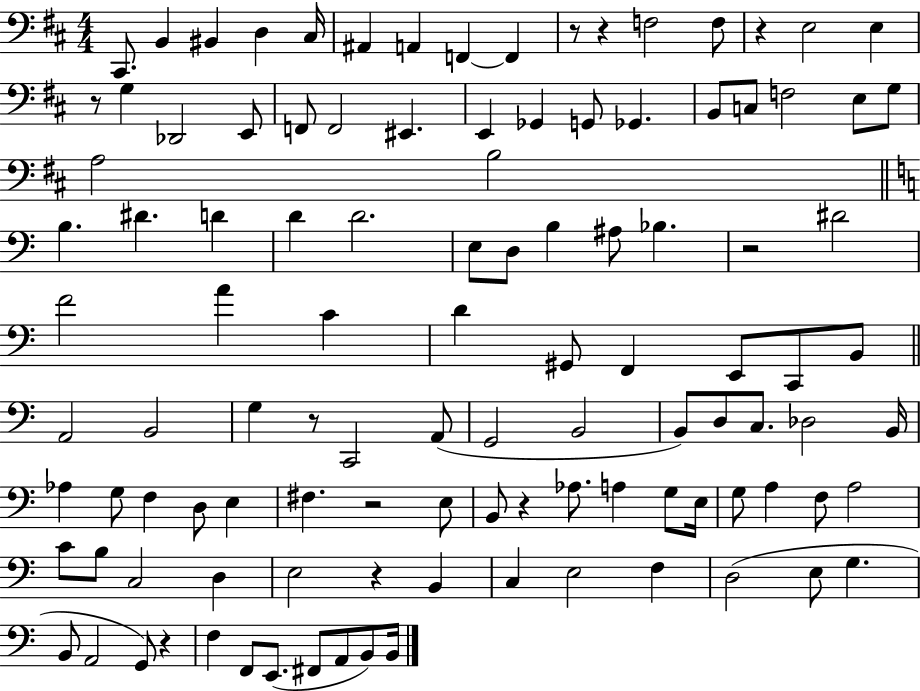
C#2/e. B2/q B#2/q D3/q C#3/s A#2/q A2/q F2/q F2/q R/e R/q F3/h F3/e R/q E3/h E3/q R/e G3/q Db2/h E2/e F2/e F2/h E#2/q. E2/q Gb2/q G2/e Gb2/q. B2/e C3/e F3/h E3/e G3/e A3/h B3/h B3/q. D#4/q. D4/q D4/q D4/h. E3/e D3/e B3/q A#3/e Bb3/q. R/h D#4/h F4/h A4/q C4/q D4/q G#2/e F2/q E2/e C2/e B2/e A2/h B2/h G3/q R/e C2/h A2/e G2/h B2/h B2/e D3/e C3/e. Db3/h B2/s Ab3/q G3/e F3/q D3/e E3/q F#3/q. R/h E3/e B2/e R/q Ab3/e. A3/q G3/e E3/s G3/e A3/q F3/e A3/h C4/e B3/e C3/h D3/q E3/h R/q B2/q C3/q E3/h F3/q D3/h E3/e G3/q. B2/e A2/h G2/e R/q F3/q F2/e E2/e. F#2/e A2/e B2/e B2/s